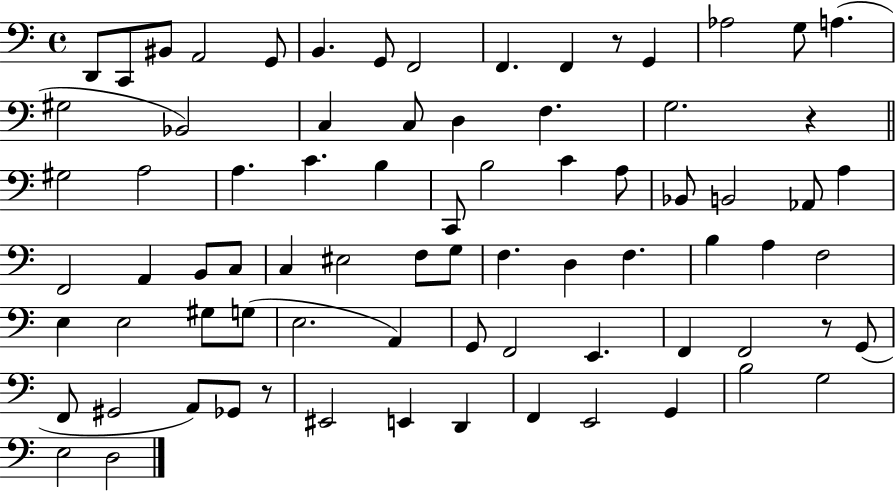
{
  \clef bass
  \time 4/4
  \defaultTimeSignature
  \key c \major
  d,8 c,8 bis,8 a,2 g,8 | b,4. g,8 f,2 | f,4. f,4 r8 g,4 | aes2 g8 a4.( | \break gis2 bes,2) | c4 c8 d4 f4. | g2. r4 | \bar "||" \break \key c \major gis2 a2 | a4. c'4. b4 | c,8 b2 c'4 a8 | bes,8 b,2 aes,8 a4 | \break f,2 a,4 b,8 c8 | c4 eis2 f8 g8 | f4. d4 f4. | b4 a4 f2 | \break e4 e2 gis8 g8( | e2. a,4) | g,8 f,2 e,4. | f,4 f,2 r8 g,8( | \break f,8 gis,2 a,8) ges,8 r8 | eis,2 e,4 d,4 | f,4 e,2 g,4 | b2 g2 | \break e2 d2 | \bar "|."
}